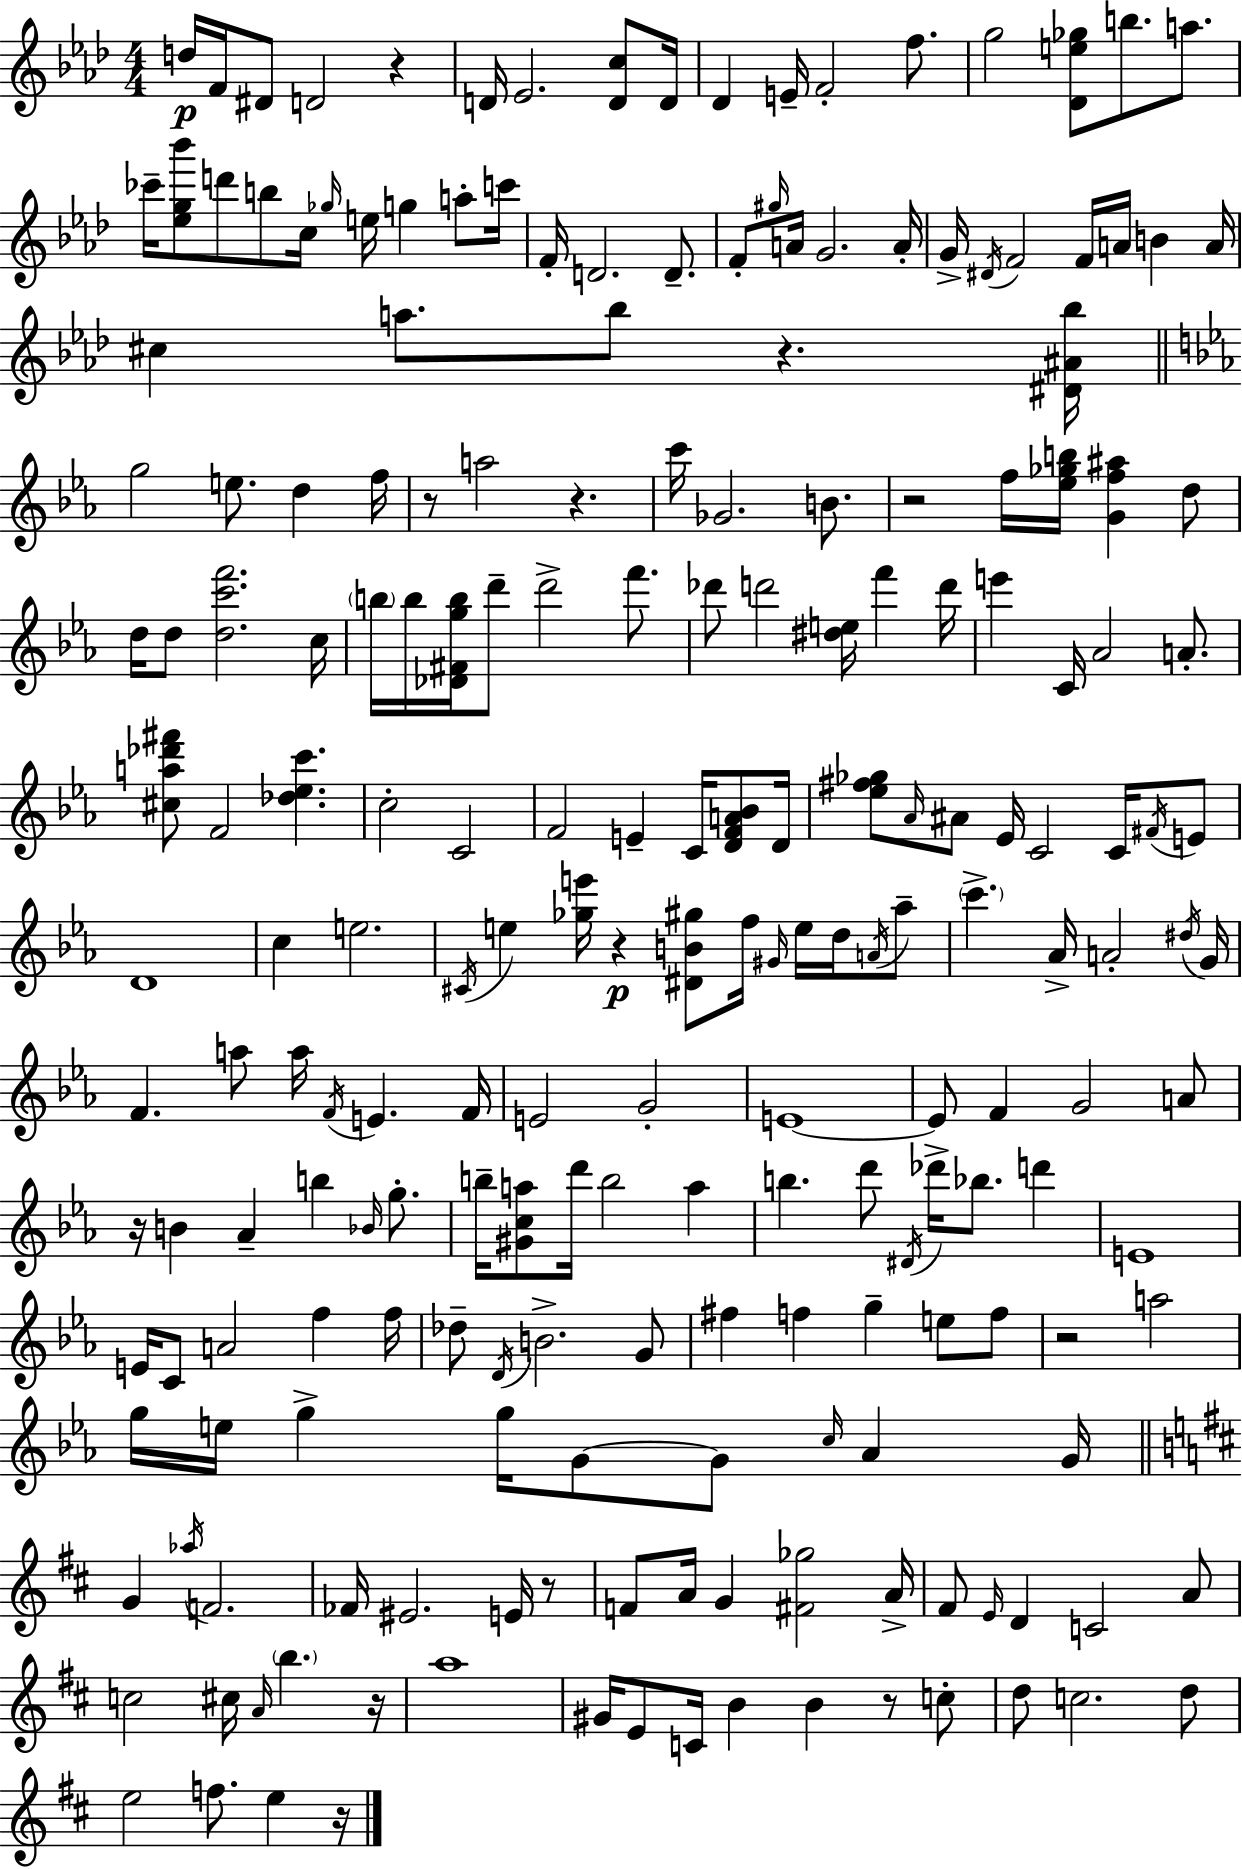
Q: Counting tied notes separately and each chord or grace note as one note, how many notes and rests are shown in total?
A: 211